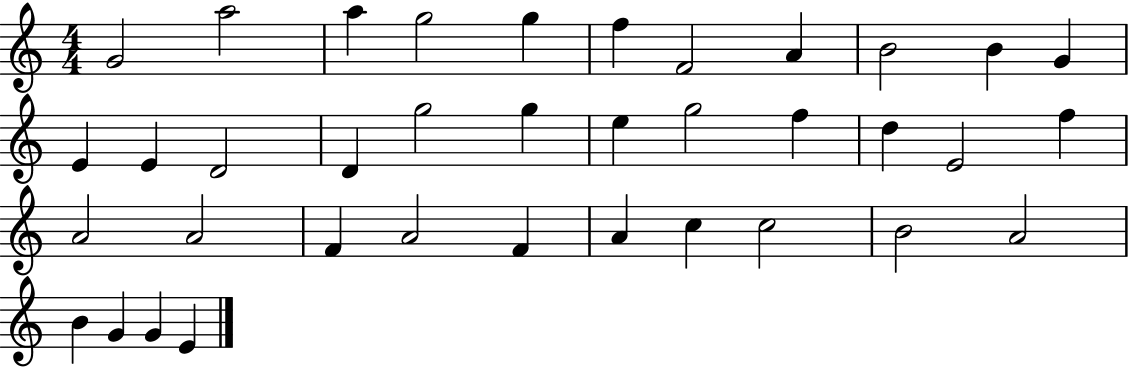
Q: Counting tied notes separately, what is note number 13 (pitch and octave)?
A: E4